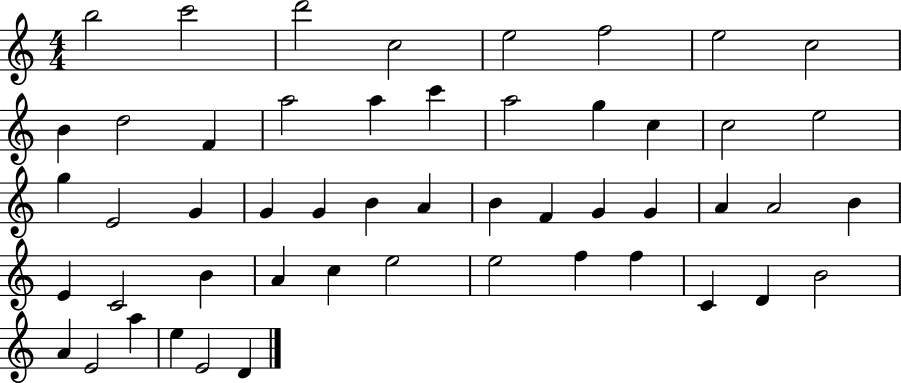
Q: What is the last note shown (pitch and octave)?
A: D4